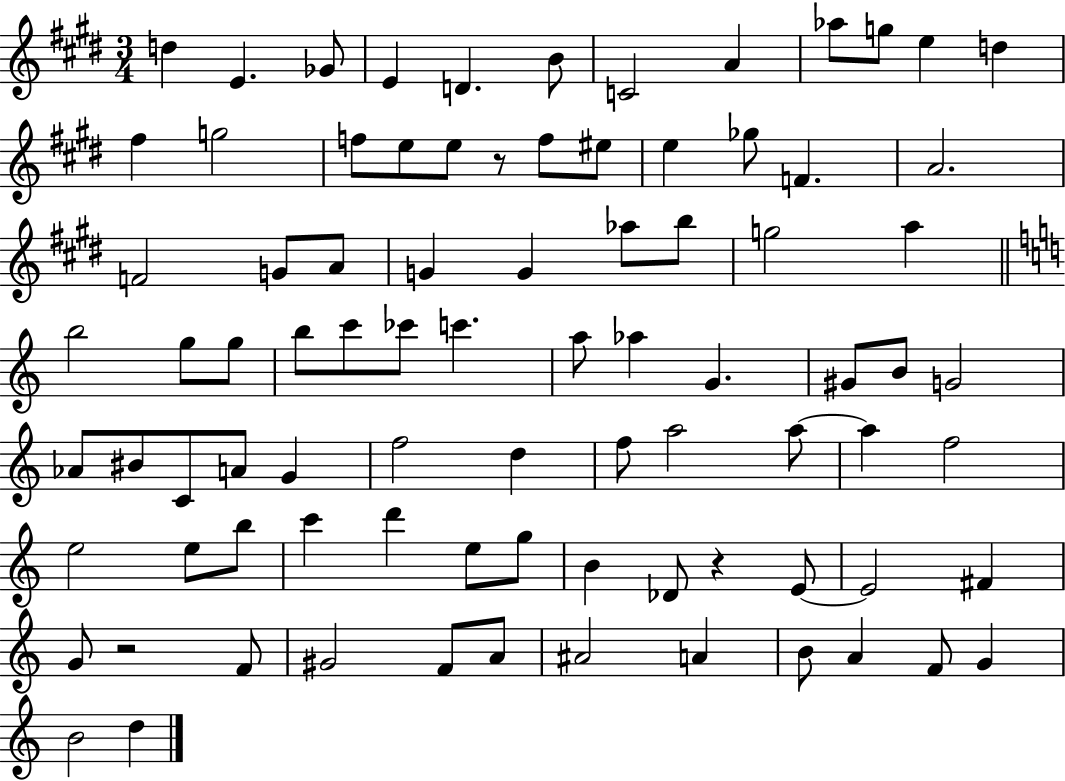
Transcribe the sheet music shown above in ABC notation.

X:1
T:
M:3/4
L:1/8
K:E
=d2 E3 _G | E2 =D3 B | =C4 A2 | _a =g e2 =d2 |
f2 =g4 | =f e e z =f ^e | e2 _g =F3 | A6 |
=F4 =G A | =G2 =G2 _a b | =g4 a2 ||
K:C
b4 g g | b c' _c' =c'3 | a _a2 G3 | ^G B =G4 |
_A ^B C =A G2 | f4 d2 | f a4 a- | a2 f4 |
e4 e b | c'2 d'2 e g | B2 _D z2 E- | E4 ^F2 |
G z4 F | ^G4 F A | ^A4 =A2 | B A2 F G2 |
B4 d2 |]